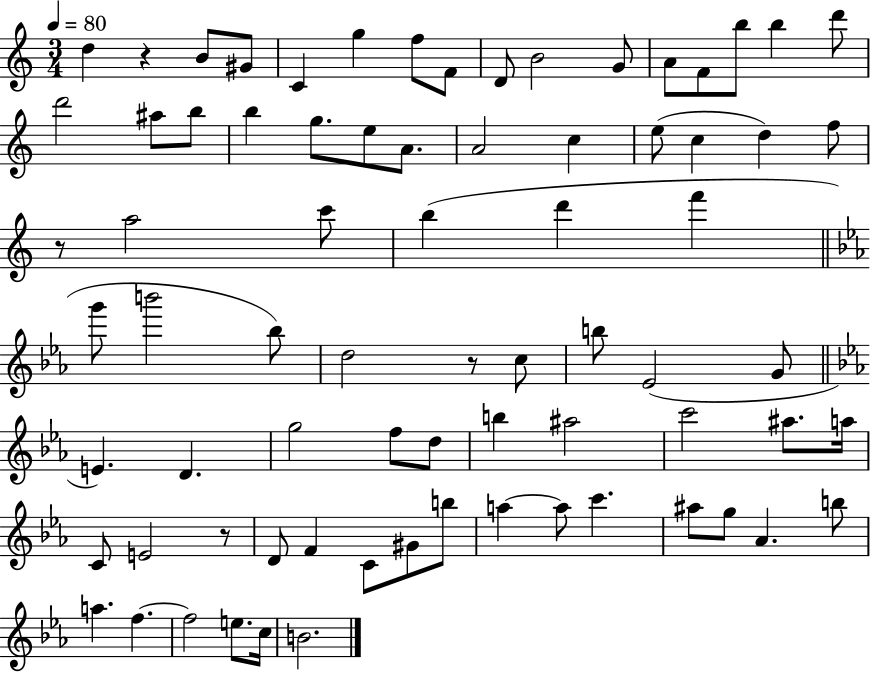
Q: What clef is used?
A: treble